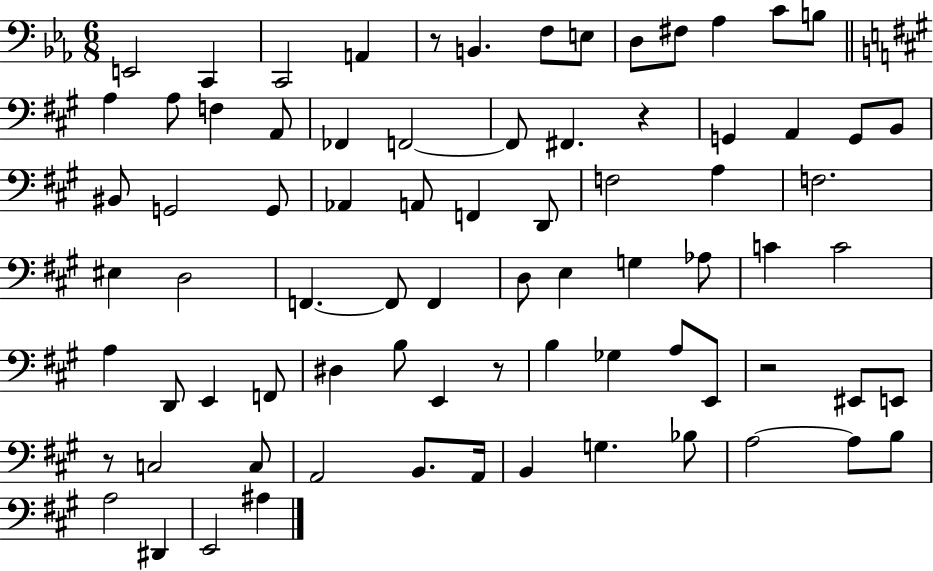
X:1
T:
M:6/8
L:1/8
K:Eb clef=bass
=E,,4 C,,2 | C,,4 =A,,2 | z =B,,3 F, =E, | D, ^F, A,2 C =B, ||
K:A clef=bass
A,2 A, =F,2 A,, | _F,,2 =F,,4- | =F,, ^F,,3 z2 | =G,,2 A,,2 =G,, B,, |
^B,, =G,,4 =G,, | _A,,2 =A,, =F,,2 D,, | =F,4 A,2 | =F,6 |
^E,2 D,4 | =F,,3- =F,, =F,,2 | D, E,2 =G,2 _A, | =C2 =C4 |
A,2 D,, E,,2 =F,, | ^D,2 B, E,,2 z | B,2 _G,2 A, E,, | z4 ^E,, =E,, |
z =C,4 =C, | A,,4 B,,3/2 A,,/2 | B,,2 =G,3 _B, | A,4- A, B, |
A,4 ^D,,2 | E,,4 ^A,2 |]